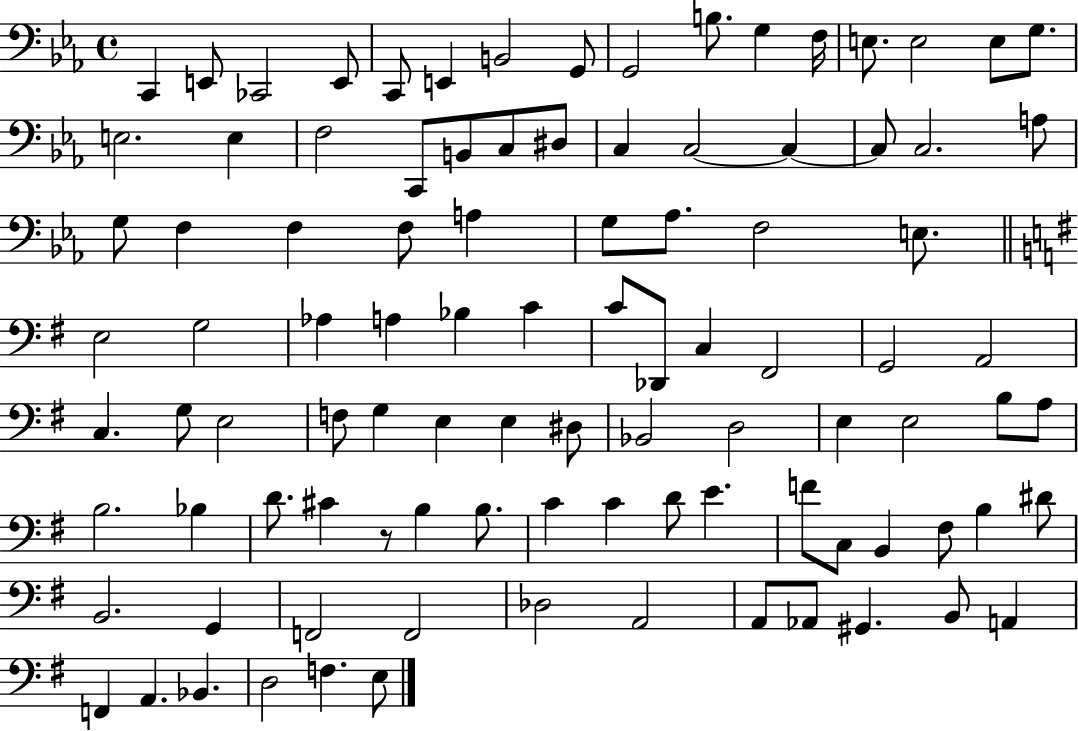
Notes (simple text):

C2/q E2/e Cb2/h E2/e C2/e E2/q B2/h G2/e G2/h B3/e. G3/q F3/s E3/e. E3/h E3/e G3/e. E3/h. E3/q F3/h C2/e B2/e C3/e D#3/e C3/q C3/h C3/q C3/e C3/h. A3/e G3/e F3/q F3/q F3/e A3/q G3/e Ab3/e. F3/h E3/e. E3/h G3/h Ab3/q A3/q Bb3/q C4/q C4/e Db2/e C3/q F#2/h G2/h A2/h C3/q. G3/e E3/h F3/e G3/q E3/q E3/q D#3/e Bb2/h D3/h E3/q E3/h B3/e A3/e B3/h. Bb3/q D4/e. C#4/q R/e B3/q B3/e. C4/q C4/q D4/e E4/q. F4/e C3/e B2/q F#3/e B3/q D#4/e B2/h. G2/q F2/h F2/h Db3/h A2/h A2/e Ab2/e G#2/q. B2/e A2/q F2/q A2/q. Bb2/q. D3/h F3/q. E3/e